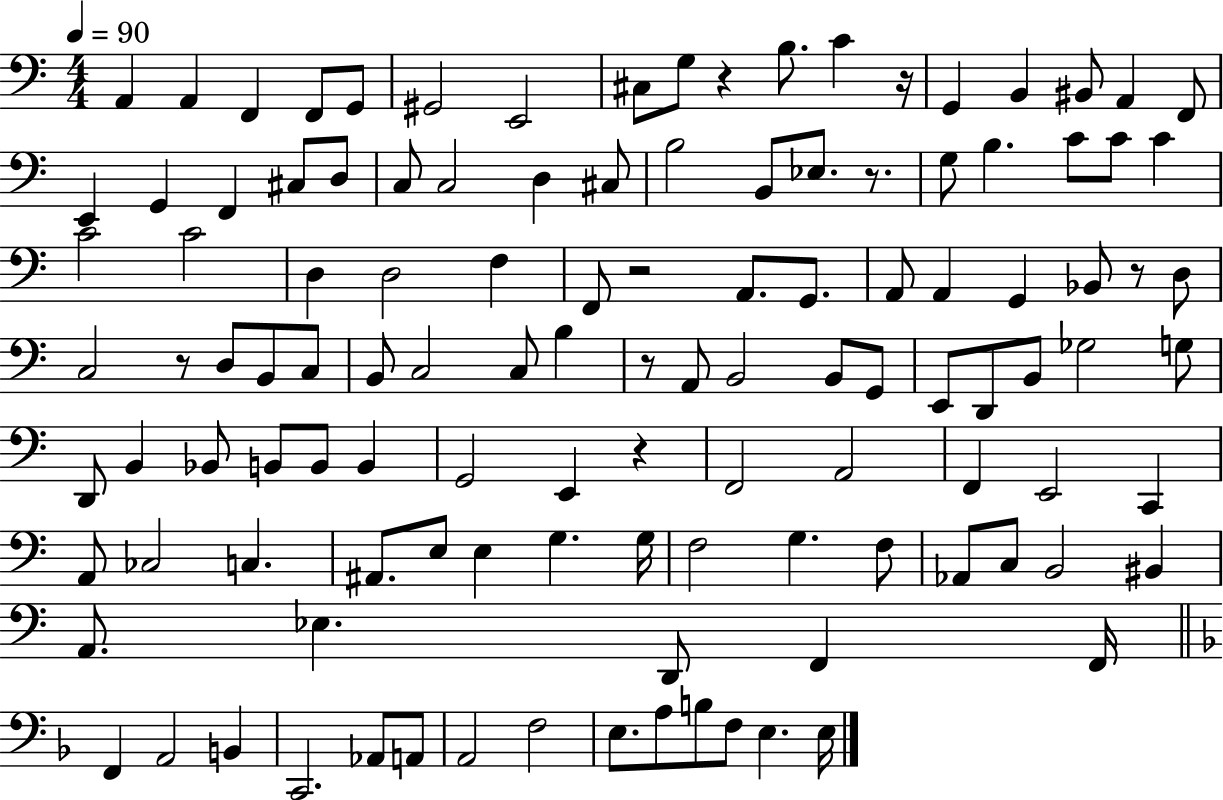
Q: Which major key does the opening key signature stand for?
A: C major